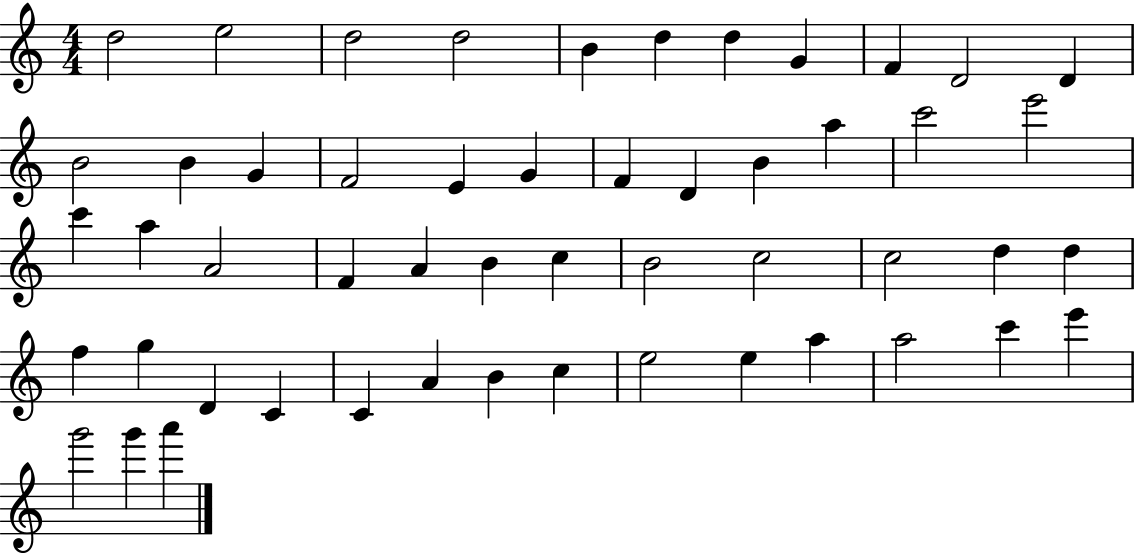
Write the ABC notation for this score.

X:1
T:
M:4/4
L:1/8
K:C
d4 e4 | d4 d4 | B2 d2 d2 G2 | F2 D4 D2 |
B4 B2 G2 | F4 E2 G2 | F2 D2 B2 a2 | c'4 e'4 |
c'2 a2 A4 | F2 A2 B2 c2 | B4 c4 | c4 d2 d2 |
f2 g2 D2 C2 | C2 A2 B2 c2 | e4 e2 a2 | a4 c'2 e'2 |
g'4 g'2 a'2 |]